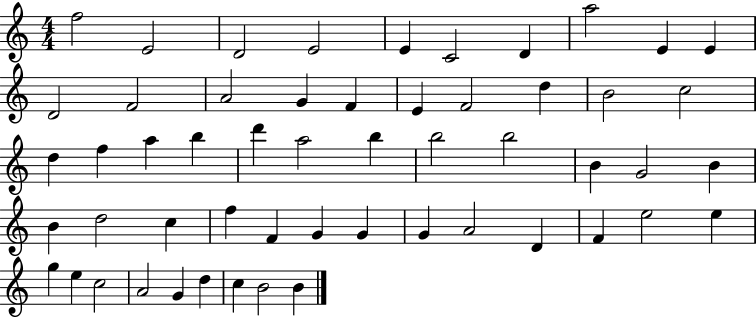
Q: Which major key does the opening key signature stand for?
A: C major